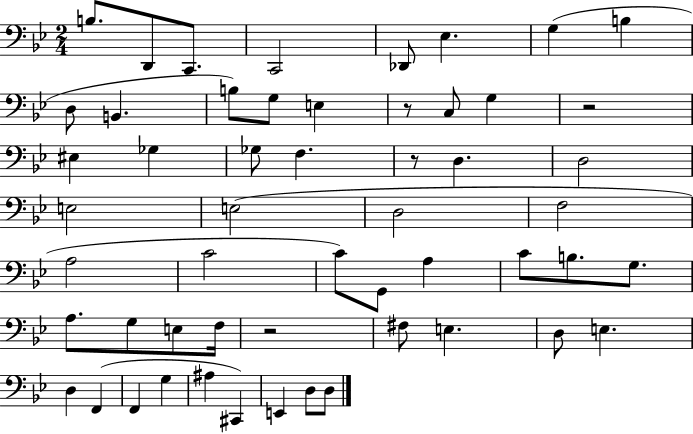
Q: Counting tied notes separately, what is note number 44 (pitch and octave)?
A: F2